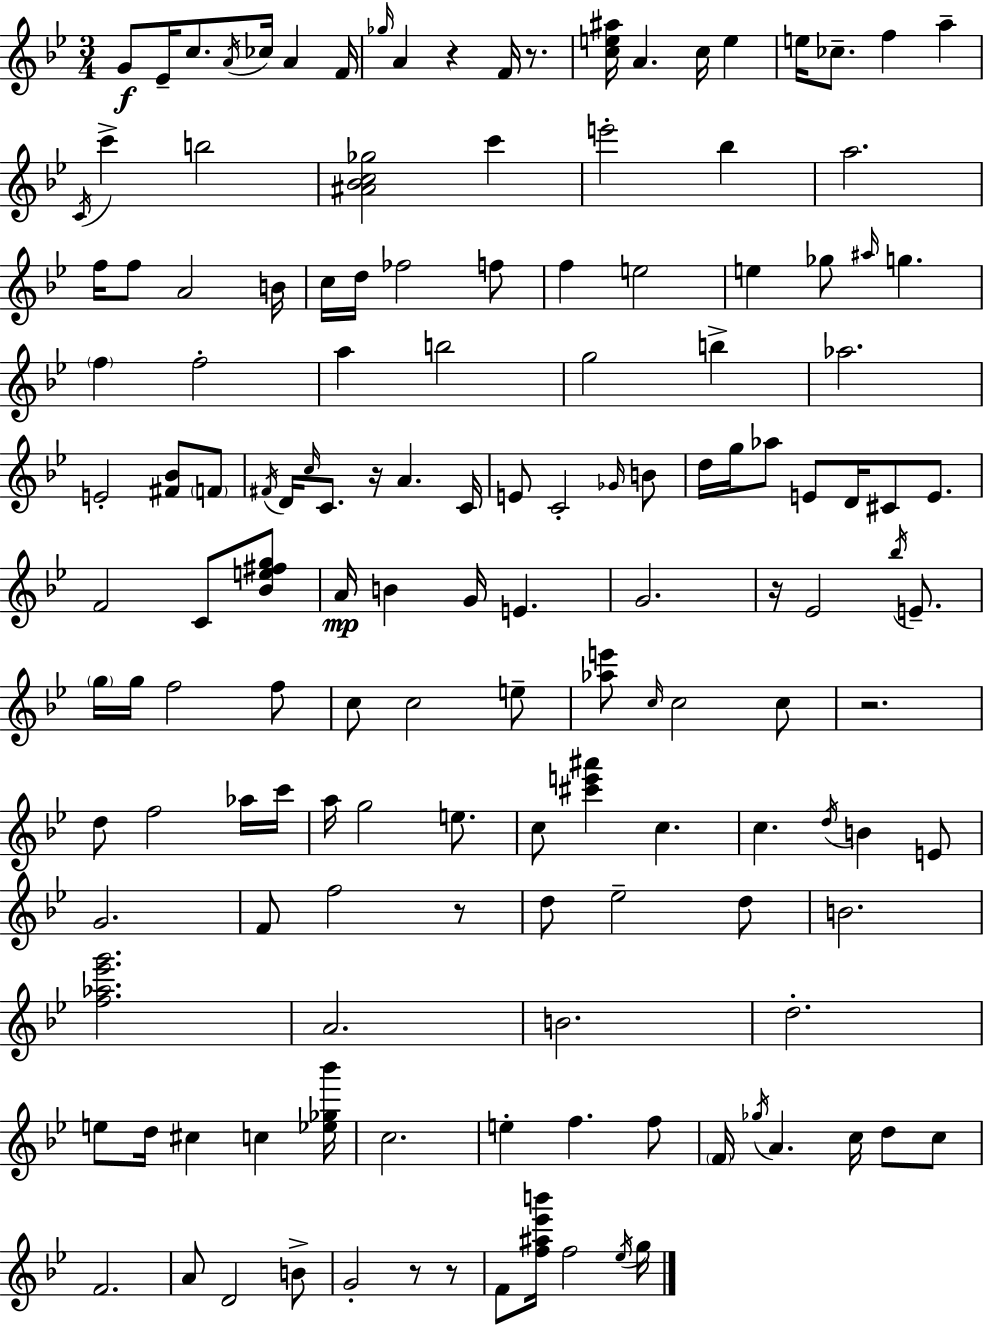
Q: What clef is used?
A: treble